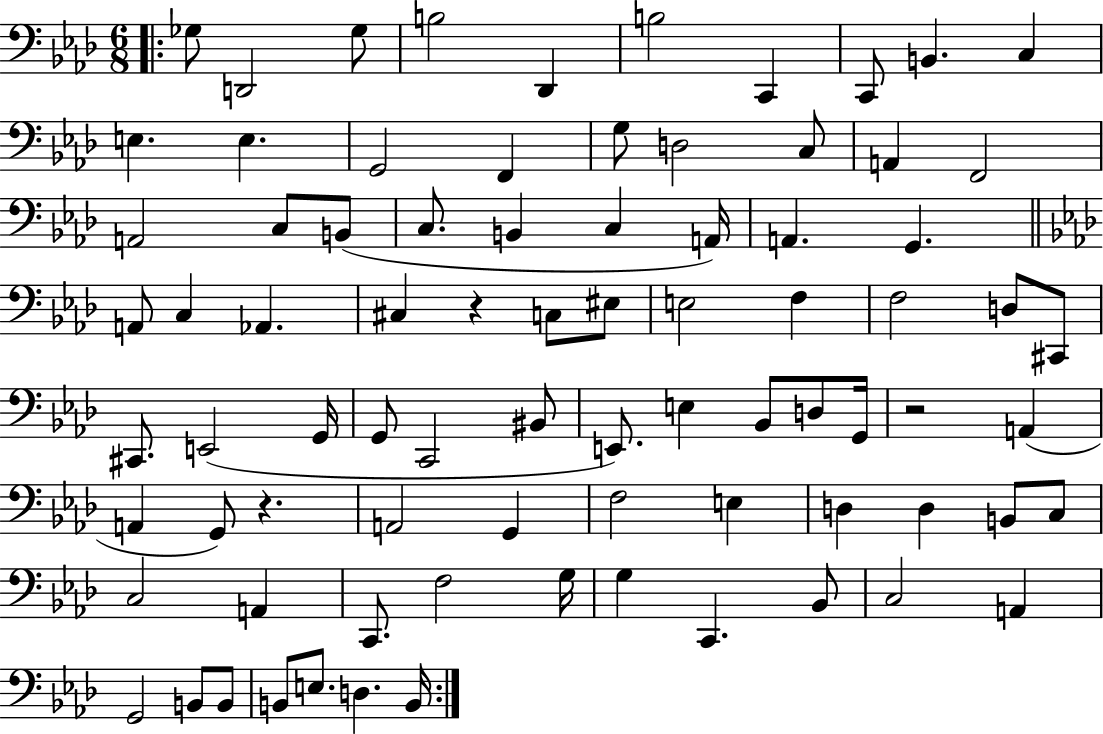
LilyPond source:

{
  \clef bass
  \numericTimeSignature
  \time 6/8
  \key aes \major
  \repeat volta 2 { \bar ".|:" ges8 d,2 ges8 | b2 des,4 | b2 c,4 | c,8 b,4. c4 | \break e4. e4. | g,2 f,4 | g8 d2 c8 | a,4 f,2 | \break a,2 c8 b,8( | c8. b,4 c4 a,16) | a,4. g,4. | \bar "||" \break \key aes \major a,8 c4 aes,4. | cis4 r4 c8 eis8 | e2 f4 | f2 d8 cis,8 | \break cis,8. e,2( g,16 | g,8 c,2 bis,8 | e,8.) e4 bes,8 d8 g,16 | r2 a,4( | \break a,4 g,8) r4. | a,2 g,4 | f2 e4 | d4 d4 b,8 c8 | \break c2 a,4 | c,8. f2 g16 | g4 c,4. bes,8 | c2 a,4 | \break g,2 b,8 b,8 | b,8 e8. d4. b,16 | }
}